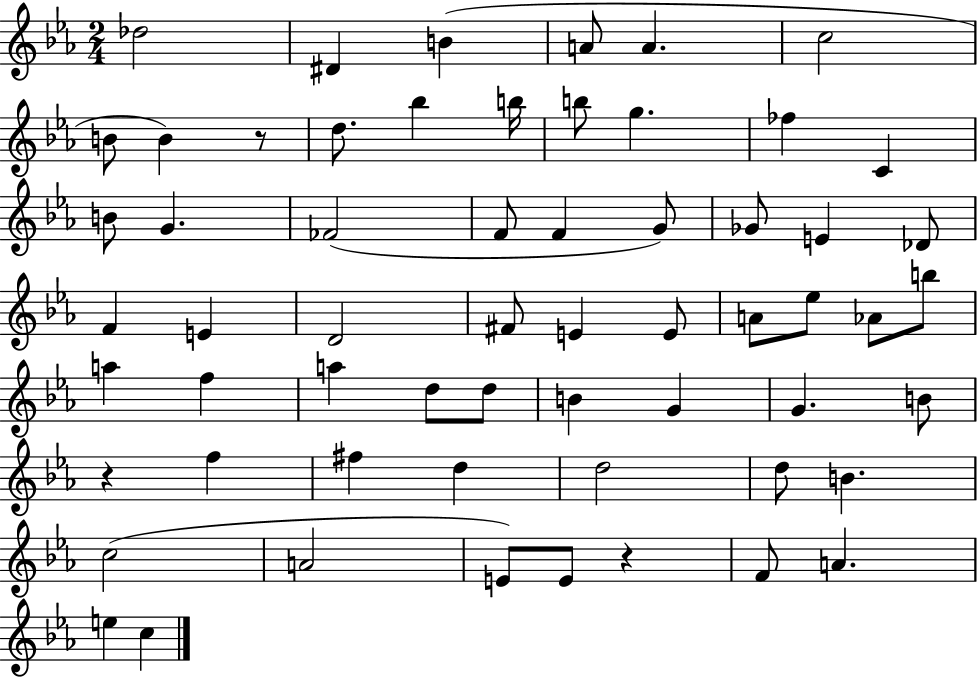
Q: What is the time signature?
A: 2/4